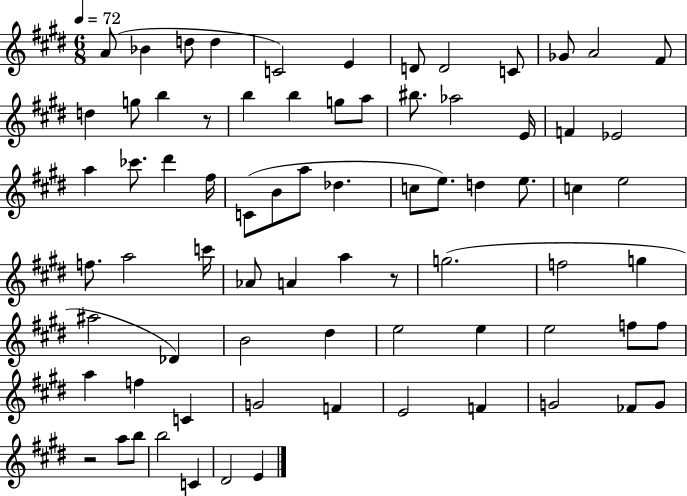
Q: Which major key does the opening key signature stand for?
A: E major